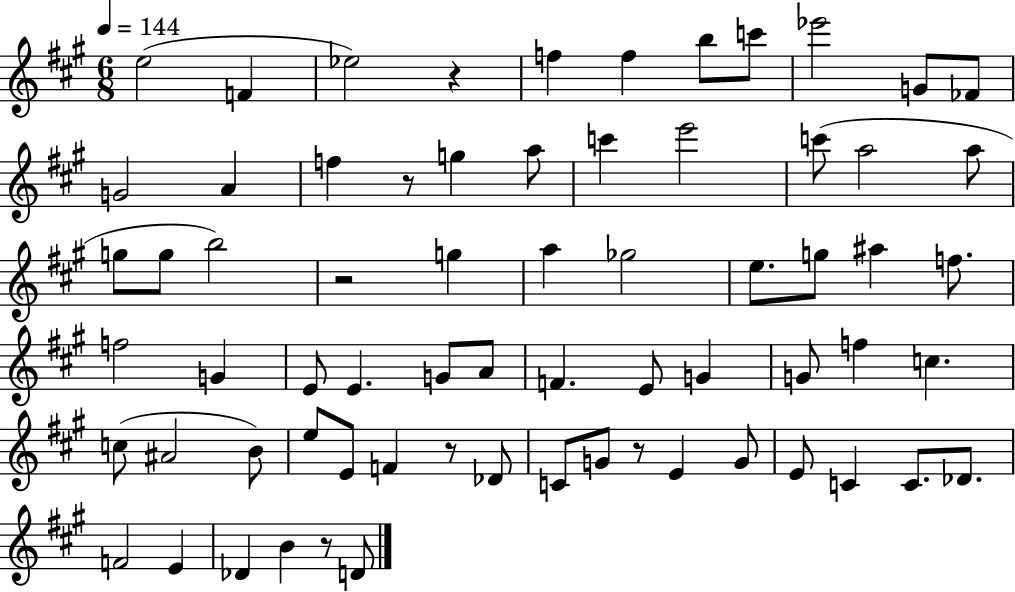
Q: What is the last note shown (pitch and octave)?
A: D4